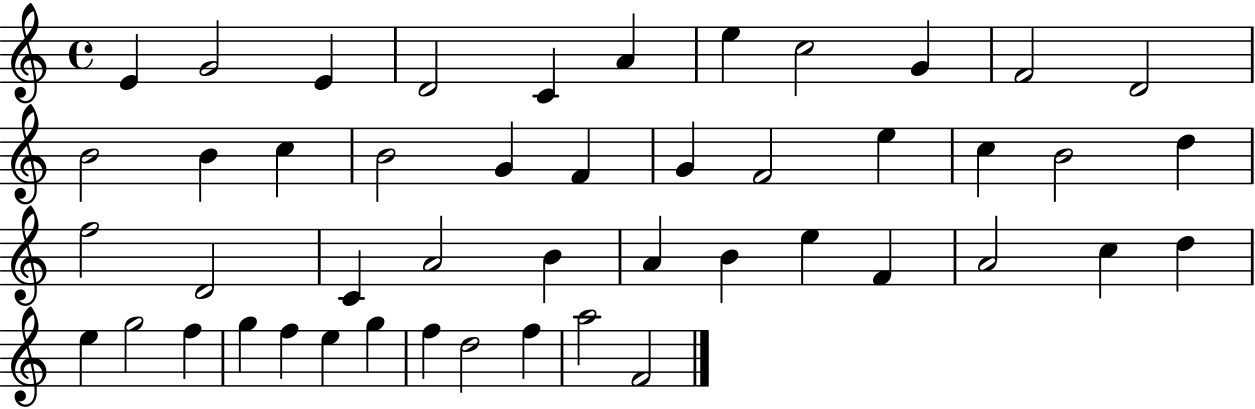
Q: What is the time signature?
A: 4/4